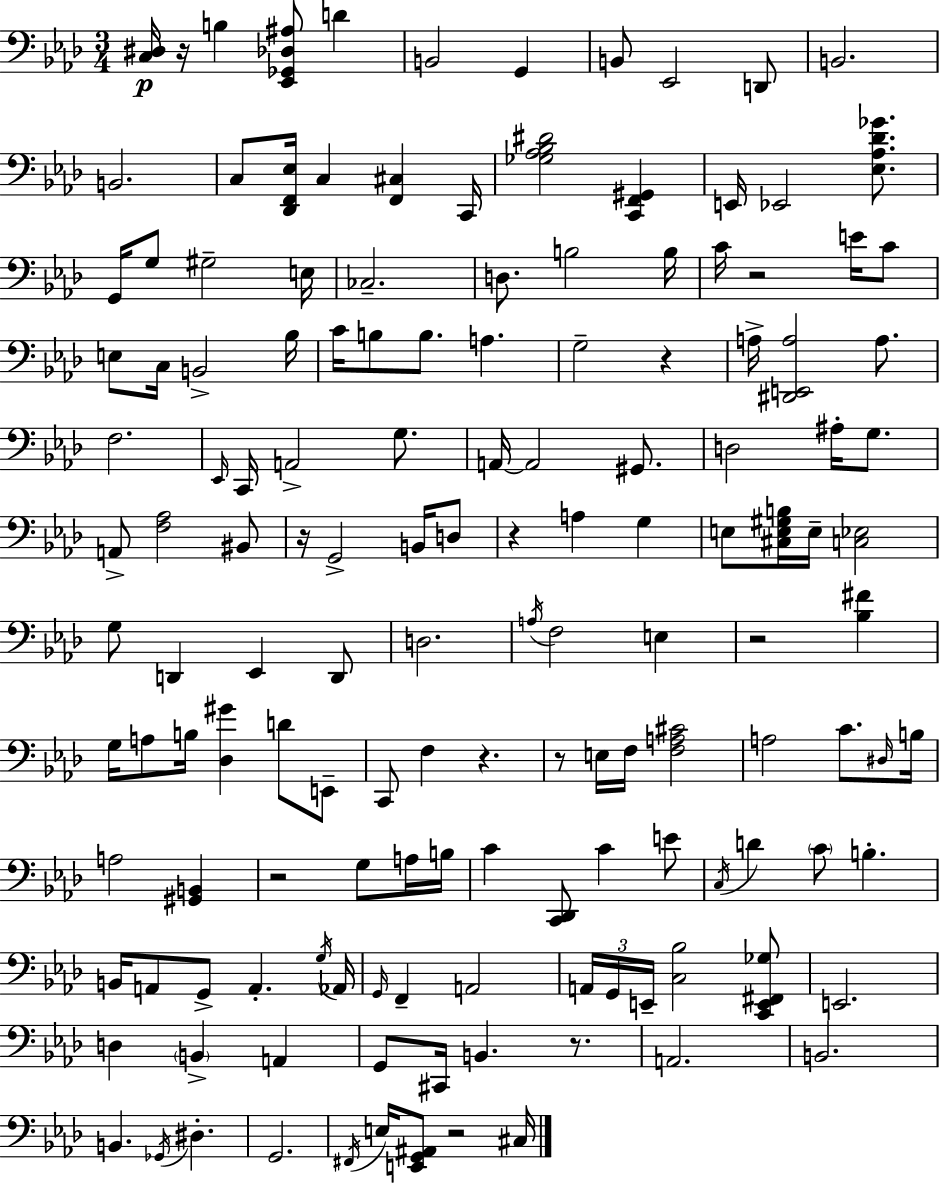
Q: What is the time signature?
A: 3/4